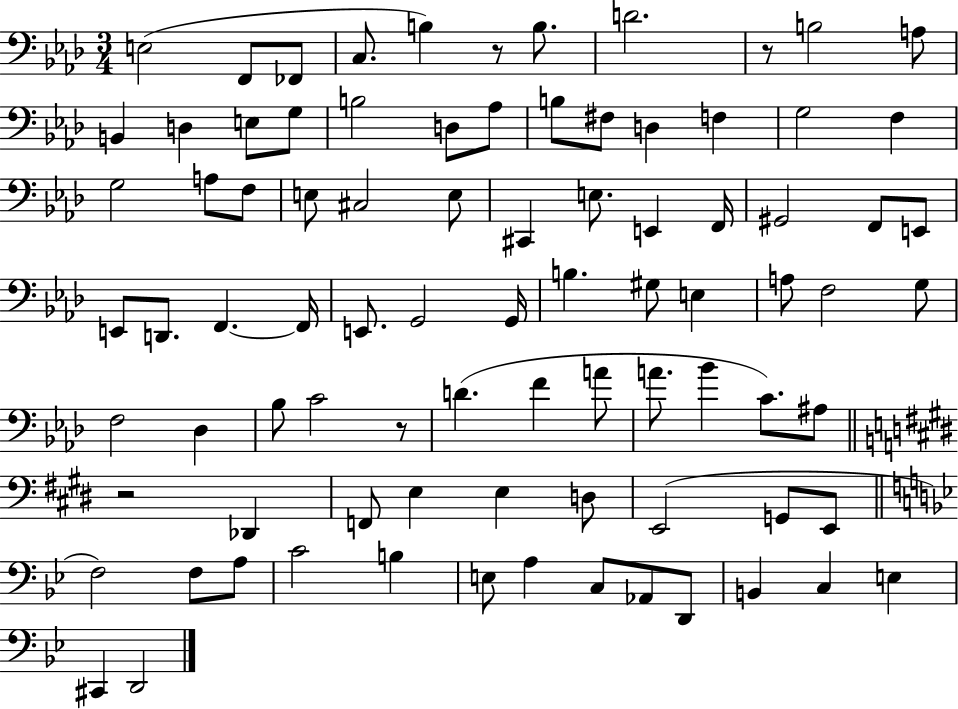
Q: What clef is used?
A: bass